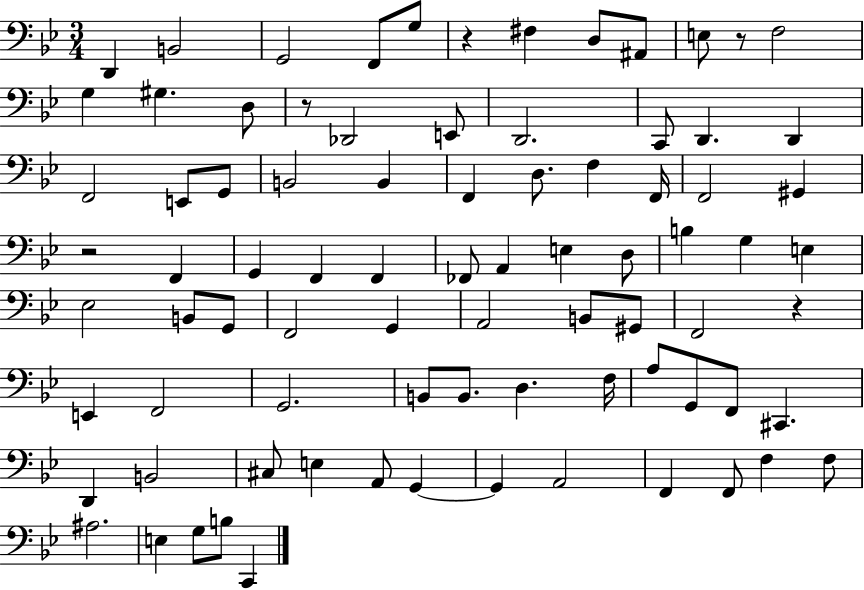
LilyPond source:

{
  \clef bass
  \numericTimeSignature
  \time 3/4
  \key bes \major
  d,4 b,2 | g,2 f,8 g8 | r4 fis4 d8 ais,8 | e8 r8 f2 | \break g4 gis4. d8 | r8 des,2 e,8 | d,2. | c,8 d,4. d,4 | \break f,2 e,8 g,8 | b,2 b,4 | f,4 d8. f4 f,16 | f,2 gis,4 | \break r2 f,4 | g,4 f,4 f,4 | fes,8 a,4 e4 d8 | b4 g4 e4 | \break ees2 b,8 g,8 | f,2 g,4 | a,2 b,8 gis,8 | f,2 r4 | \break e,4 f,2 | g,2. | b,8 b,8. d4. f16 | a8 g,8 f,8 cis,4. | \break d,4 b,2 | cis8 e4 a,8 g,4~ | g,4 a,2 | f,4 f,8 f4 f8 | \break ais2. | e4 g8 b8 c,4 | \bar "|."
}